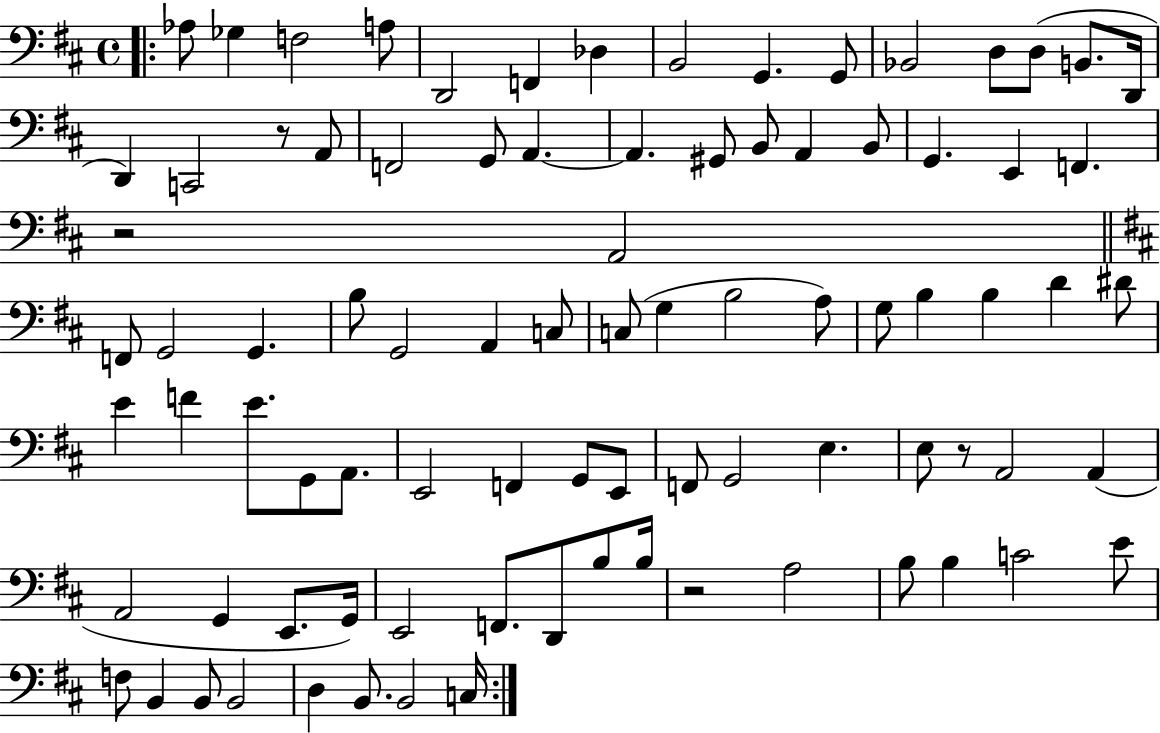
X:1
T:
M:C
L:1/8
K:D clef=bass
|: _A, _G,2 =F,4 =A, | D,,4 =F,,2 _D,2 | B,,4 G,,3 G,, | _B,,4 D, (D, =B,,3/2 D,,/2 |
D,,2) =C,,4 z A,, | =F,,4 G,, A,,3- | A,,3 ^G,, B,, A,,2 B,, | G,,3 E,,2 =F,,3 |
z4 A,,4 ||
K:D clef=bass
=F,, G,,4 G,,3 | B, G,,4 A,,2 =C, | (=C, G,2 B,4 A,) | G, B,2 B,2 D2 ^D |
E2 =F2 E3/2 G,, A,,3/2 | E,,4 =F,,2 G,, E,, | =F,, G,,4 E,3 | E, z A,,4 (A,,2 |
A,,4 G,,2 E,,3/2 G,,/2) | E,,4 =F,,3/2 D,, B, B,/2 | z4 A,4 | B, B,2 =C4 E |
=F, B,,2 B,, B,,4 | D,2 B,,3/2 B,,4 =C,/2 :|